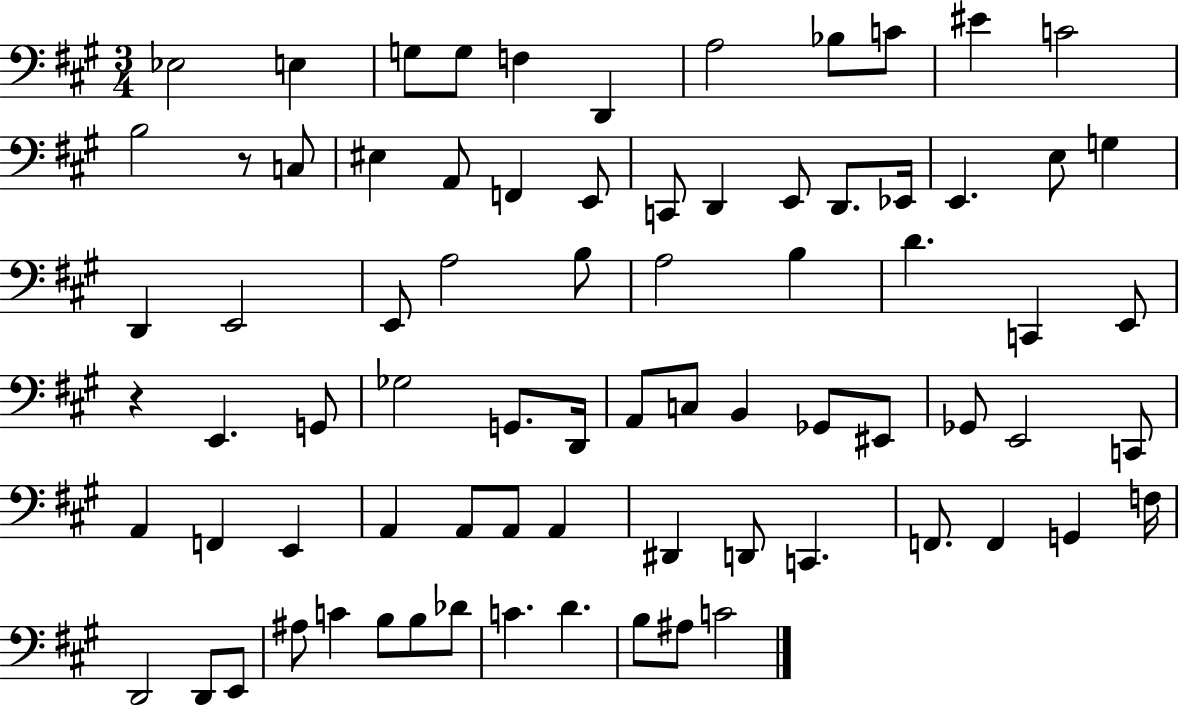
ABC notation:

X:1
T:
M:3/4
L:1/8
K:A clef=bass
_E,4 =E,2 | =G, =G, =F,2 D,,2 | A,4 _B, =C | ^E2 =C4 |
B,4 z =C, | ^E,2 A,, =F,,2 =E,, | =C,, D,,2 E,, D,,3/2 _E,,/2 | E,,3 E, =G,2 |
D,,2 E,,4 | E,, A,4 B, | A,4 B,2 | D3 =C,,2 E,, |
z2 E,,3 =G,, | _G,4 =G,,3/2 D,,/2 | A,, =C, B,,2 _G,, ^E,, | _G,, E,,4 =C,, |
A,,2 =F,,2 E,,2 | A,,2 A,, A,, A,,2 | ^D,,2 =D,, =C,,3 | =F,,3/2 =F,,2 =G,,2 =F,/2 |
D,,4 D,, E,, | ^A, =C2 B, B, _D | =C3 D3 | B, ^A, =C4 |]